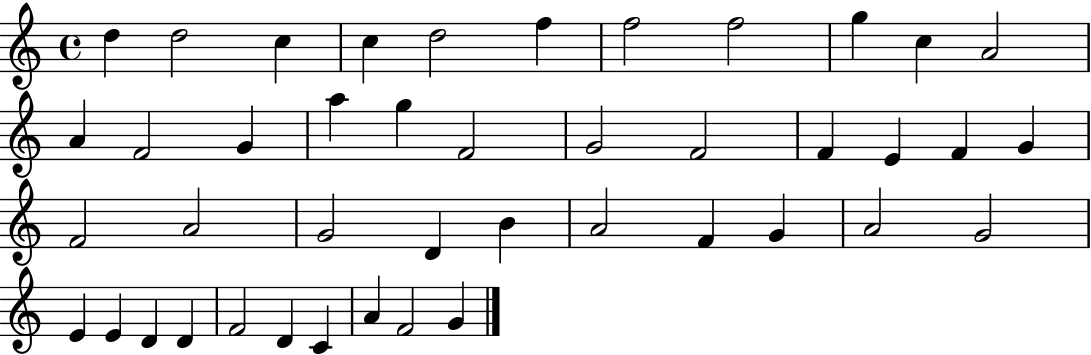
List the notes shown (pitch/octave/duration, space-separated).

D5/q D5/h C5/q C5/q D5/h F5/q F5/h F5/h G5/q C5/q A4/h A4/q F4/h G4/q A5/q G5/q F4/h G4/h F4/h F4/q E4/q F4/q G4/q F4/h A4/h G4/h D4/q B4/q A4/h F4/q G4/q A4/h G4/h E4/q E4/q D4/q D4/q F4/h D4/q C4/q A4/q F4/h G4/q